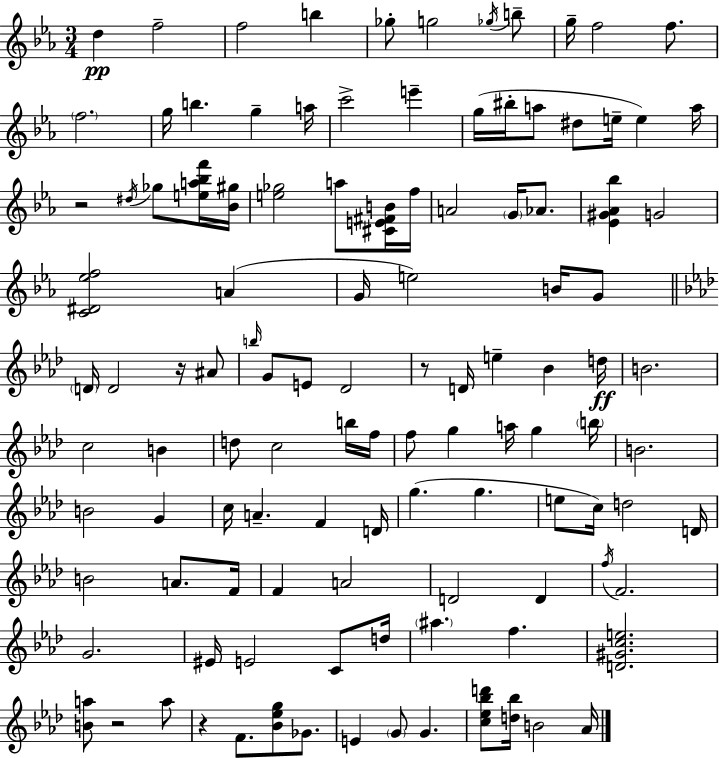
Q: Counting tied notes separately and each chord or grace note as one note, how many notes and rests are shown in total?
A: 114